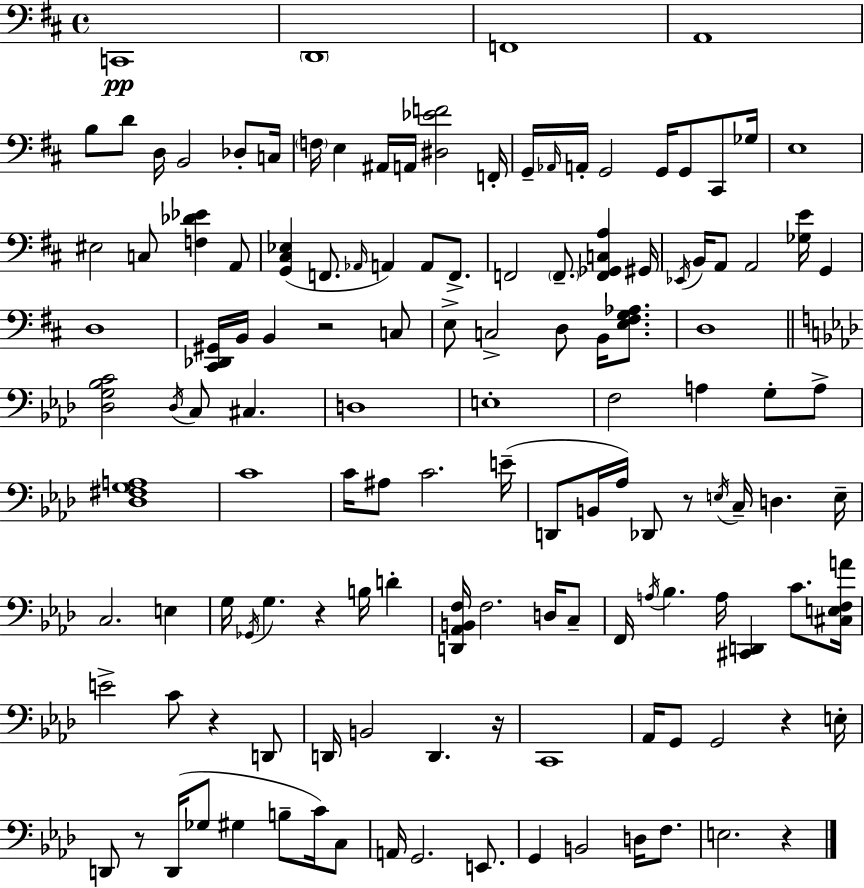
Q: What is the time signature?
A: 4/4